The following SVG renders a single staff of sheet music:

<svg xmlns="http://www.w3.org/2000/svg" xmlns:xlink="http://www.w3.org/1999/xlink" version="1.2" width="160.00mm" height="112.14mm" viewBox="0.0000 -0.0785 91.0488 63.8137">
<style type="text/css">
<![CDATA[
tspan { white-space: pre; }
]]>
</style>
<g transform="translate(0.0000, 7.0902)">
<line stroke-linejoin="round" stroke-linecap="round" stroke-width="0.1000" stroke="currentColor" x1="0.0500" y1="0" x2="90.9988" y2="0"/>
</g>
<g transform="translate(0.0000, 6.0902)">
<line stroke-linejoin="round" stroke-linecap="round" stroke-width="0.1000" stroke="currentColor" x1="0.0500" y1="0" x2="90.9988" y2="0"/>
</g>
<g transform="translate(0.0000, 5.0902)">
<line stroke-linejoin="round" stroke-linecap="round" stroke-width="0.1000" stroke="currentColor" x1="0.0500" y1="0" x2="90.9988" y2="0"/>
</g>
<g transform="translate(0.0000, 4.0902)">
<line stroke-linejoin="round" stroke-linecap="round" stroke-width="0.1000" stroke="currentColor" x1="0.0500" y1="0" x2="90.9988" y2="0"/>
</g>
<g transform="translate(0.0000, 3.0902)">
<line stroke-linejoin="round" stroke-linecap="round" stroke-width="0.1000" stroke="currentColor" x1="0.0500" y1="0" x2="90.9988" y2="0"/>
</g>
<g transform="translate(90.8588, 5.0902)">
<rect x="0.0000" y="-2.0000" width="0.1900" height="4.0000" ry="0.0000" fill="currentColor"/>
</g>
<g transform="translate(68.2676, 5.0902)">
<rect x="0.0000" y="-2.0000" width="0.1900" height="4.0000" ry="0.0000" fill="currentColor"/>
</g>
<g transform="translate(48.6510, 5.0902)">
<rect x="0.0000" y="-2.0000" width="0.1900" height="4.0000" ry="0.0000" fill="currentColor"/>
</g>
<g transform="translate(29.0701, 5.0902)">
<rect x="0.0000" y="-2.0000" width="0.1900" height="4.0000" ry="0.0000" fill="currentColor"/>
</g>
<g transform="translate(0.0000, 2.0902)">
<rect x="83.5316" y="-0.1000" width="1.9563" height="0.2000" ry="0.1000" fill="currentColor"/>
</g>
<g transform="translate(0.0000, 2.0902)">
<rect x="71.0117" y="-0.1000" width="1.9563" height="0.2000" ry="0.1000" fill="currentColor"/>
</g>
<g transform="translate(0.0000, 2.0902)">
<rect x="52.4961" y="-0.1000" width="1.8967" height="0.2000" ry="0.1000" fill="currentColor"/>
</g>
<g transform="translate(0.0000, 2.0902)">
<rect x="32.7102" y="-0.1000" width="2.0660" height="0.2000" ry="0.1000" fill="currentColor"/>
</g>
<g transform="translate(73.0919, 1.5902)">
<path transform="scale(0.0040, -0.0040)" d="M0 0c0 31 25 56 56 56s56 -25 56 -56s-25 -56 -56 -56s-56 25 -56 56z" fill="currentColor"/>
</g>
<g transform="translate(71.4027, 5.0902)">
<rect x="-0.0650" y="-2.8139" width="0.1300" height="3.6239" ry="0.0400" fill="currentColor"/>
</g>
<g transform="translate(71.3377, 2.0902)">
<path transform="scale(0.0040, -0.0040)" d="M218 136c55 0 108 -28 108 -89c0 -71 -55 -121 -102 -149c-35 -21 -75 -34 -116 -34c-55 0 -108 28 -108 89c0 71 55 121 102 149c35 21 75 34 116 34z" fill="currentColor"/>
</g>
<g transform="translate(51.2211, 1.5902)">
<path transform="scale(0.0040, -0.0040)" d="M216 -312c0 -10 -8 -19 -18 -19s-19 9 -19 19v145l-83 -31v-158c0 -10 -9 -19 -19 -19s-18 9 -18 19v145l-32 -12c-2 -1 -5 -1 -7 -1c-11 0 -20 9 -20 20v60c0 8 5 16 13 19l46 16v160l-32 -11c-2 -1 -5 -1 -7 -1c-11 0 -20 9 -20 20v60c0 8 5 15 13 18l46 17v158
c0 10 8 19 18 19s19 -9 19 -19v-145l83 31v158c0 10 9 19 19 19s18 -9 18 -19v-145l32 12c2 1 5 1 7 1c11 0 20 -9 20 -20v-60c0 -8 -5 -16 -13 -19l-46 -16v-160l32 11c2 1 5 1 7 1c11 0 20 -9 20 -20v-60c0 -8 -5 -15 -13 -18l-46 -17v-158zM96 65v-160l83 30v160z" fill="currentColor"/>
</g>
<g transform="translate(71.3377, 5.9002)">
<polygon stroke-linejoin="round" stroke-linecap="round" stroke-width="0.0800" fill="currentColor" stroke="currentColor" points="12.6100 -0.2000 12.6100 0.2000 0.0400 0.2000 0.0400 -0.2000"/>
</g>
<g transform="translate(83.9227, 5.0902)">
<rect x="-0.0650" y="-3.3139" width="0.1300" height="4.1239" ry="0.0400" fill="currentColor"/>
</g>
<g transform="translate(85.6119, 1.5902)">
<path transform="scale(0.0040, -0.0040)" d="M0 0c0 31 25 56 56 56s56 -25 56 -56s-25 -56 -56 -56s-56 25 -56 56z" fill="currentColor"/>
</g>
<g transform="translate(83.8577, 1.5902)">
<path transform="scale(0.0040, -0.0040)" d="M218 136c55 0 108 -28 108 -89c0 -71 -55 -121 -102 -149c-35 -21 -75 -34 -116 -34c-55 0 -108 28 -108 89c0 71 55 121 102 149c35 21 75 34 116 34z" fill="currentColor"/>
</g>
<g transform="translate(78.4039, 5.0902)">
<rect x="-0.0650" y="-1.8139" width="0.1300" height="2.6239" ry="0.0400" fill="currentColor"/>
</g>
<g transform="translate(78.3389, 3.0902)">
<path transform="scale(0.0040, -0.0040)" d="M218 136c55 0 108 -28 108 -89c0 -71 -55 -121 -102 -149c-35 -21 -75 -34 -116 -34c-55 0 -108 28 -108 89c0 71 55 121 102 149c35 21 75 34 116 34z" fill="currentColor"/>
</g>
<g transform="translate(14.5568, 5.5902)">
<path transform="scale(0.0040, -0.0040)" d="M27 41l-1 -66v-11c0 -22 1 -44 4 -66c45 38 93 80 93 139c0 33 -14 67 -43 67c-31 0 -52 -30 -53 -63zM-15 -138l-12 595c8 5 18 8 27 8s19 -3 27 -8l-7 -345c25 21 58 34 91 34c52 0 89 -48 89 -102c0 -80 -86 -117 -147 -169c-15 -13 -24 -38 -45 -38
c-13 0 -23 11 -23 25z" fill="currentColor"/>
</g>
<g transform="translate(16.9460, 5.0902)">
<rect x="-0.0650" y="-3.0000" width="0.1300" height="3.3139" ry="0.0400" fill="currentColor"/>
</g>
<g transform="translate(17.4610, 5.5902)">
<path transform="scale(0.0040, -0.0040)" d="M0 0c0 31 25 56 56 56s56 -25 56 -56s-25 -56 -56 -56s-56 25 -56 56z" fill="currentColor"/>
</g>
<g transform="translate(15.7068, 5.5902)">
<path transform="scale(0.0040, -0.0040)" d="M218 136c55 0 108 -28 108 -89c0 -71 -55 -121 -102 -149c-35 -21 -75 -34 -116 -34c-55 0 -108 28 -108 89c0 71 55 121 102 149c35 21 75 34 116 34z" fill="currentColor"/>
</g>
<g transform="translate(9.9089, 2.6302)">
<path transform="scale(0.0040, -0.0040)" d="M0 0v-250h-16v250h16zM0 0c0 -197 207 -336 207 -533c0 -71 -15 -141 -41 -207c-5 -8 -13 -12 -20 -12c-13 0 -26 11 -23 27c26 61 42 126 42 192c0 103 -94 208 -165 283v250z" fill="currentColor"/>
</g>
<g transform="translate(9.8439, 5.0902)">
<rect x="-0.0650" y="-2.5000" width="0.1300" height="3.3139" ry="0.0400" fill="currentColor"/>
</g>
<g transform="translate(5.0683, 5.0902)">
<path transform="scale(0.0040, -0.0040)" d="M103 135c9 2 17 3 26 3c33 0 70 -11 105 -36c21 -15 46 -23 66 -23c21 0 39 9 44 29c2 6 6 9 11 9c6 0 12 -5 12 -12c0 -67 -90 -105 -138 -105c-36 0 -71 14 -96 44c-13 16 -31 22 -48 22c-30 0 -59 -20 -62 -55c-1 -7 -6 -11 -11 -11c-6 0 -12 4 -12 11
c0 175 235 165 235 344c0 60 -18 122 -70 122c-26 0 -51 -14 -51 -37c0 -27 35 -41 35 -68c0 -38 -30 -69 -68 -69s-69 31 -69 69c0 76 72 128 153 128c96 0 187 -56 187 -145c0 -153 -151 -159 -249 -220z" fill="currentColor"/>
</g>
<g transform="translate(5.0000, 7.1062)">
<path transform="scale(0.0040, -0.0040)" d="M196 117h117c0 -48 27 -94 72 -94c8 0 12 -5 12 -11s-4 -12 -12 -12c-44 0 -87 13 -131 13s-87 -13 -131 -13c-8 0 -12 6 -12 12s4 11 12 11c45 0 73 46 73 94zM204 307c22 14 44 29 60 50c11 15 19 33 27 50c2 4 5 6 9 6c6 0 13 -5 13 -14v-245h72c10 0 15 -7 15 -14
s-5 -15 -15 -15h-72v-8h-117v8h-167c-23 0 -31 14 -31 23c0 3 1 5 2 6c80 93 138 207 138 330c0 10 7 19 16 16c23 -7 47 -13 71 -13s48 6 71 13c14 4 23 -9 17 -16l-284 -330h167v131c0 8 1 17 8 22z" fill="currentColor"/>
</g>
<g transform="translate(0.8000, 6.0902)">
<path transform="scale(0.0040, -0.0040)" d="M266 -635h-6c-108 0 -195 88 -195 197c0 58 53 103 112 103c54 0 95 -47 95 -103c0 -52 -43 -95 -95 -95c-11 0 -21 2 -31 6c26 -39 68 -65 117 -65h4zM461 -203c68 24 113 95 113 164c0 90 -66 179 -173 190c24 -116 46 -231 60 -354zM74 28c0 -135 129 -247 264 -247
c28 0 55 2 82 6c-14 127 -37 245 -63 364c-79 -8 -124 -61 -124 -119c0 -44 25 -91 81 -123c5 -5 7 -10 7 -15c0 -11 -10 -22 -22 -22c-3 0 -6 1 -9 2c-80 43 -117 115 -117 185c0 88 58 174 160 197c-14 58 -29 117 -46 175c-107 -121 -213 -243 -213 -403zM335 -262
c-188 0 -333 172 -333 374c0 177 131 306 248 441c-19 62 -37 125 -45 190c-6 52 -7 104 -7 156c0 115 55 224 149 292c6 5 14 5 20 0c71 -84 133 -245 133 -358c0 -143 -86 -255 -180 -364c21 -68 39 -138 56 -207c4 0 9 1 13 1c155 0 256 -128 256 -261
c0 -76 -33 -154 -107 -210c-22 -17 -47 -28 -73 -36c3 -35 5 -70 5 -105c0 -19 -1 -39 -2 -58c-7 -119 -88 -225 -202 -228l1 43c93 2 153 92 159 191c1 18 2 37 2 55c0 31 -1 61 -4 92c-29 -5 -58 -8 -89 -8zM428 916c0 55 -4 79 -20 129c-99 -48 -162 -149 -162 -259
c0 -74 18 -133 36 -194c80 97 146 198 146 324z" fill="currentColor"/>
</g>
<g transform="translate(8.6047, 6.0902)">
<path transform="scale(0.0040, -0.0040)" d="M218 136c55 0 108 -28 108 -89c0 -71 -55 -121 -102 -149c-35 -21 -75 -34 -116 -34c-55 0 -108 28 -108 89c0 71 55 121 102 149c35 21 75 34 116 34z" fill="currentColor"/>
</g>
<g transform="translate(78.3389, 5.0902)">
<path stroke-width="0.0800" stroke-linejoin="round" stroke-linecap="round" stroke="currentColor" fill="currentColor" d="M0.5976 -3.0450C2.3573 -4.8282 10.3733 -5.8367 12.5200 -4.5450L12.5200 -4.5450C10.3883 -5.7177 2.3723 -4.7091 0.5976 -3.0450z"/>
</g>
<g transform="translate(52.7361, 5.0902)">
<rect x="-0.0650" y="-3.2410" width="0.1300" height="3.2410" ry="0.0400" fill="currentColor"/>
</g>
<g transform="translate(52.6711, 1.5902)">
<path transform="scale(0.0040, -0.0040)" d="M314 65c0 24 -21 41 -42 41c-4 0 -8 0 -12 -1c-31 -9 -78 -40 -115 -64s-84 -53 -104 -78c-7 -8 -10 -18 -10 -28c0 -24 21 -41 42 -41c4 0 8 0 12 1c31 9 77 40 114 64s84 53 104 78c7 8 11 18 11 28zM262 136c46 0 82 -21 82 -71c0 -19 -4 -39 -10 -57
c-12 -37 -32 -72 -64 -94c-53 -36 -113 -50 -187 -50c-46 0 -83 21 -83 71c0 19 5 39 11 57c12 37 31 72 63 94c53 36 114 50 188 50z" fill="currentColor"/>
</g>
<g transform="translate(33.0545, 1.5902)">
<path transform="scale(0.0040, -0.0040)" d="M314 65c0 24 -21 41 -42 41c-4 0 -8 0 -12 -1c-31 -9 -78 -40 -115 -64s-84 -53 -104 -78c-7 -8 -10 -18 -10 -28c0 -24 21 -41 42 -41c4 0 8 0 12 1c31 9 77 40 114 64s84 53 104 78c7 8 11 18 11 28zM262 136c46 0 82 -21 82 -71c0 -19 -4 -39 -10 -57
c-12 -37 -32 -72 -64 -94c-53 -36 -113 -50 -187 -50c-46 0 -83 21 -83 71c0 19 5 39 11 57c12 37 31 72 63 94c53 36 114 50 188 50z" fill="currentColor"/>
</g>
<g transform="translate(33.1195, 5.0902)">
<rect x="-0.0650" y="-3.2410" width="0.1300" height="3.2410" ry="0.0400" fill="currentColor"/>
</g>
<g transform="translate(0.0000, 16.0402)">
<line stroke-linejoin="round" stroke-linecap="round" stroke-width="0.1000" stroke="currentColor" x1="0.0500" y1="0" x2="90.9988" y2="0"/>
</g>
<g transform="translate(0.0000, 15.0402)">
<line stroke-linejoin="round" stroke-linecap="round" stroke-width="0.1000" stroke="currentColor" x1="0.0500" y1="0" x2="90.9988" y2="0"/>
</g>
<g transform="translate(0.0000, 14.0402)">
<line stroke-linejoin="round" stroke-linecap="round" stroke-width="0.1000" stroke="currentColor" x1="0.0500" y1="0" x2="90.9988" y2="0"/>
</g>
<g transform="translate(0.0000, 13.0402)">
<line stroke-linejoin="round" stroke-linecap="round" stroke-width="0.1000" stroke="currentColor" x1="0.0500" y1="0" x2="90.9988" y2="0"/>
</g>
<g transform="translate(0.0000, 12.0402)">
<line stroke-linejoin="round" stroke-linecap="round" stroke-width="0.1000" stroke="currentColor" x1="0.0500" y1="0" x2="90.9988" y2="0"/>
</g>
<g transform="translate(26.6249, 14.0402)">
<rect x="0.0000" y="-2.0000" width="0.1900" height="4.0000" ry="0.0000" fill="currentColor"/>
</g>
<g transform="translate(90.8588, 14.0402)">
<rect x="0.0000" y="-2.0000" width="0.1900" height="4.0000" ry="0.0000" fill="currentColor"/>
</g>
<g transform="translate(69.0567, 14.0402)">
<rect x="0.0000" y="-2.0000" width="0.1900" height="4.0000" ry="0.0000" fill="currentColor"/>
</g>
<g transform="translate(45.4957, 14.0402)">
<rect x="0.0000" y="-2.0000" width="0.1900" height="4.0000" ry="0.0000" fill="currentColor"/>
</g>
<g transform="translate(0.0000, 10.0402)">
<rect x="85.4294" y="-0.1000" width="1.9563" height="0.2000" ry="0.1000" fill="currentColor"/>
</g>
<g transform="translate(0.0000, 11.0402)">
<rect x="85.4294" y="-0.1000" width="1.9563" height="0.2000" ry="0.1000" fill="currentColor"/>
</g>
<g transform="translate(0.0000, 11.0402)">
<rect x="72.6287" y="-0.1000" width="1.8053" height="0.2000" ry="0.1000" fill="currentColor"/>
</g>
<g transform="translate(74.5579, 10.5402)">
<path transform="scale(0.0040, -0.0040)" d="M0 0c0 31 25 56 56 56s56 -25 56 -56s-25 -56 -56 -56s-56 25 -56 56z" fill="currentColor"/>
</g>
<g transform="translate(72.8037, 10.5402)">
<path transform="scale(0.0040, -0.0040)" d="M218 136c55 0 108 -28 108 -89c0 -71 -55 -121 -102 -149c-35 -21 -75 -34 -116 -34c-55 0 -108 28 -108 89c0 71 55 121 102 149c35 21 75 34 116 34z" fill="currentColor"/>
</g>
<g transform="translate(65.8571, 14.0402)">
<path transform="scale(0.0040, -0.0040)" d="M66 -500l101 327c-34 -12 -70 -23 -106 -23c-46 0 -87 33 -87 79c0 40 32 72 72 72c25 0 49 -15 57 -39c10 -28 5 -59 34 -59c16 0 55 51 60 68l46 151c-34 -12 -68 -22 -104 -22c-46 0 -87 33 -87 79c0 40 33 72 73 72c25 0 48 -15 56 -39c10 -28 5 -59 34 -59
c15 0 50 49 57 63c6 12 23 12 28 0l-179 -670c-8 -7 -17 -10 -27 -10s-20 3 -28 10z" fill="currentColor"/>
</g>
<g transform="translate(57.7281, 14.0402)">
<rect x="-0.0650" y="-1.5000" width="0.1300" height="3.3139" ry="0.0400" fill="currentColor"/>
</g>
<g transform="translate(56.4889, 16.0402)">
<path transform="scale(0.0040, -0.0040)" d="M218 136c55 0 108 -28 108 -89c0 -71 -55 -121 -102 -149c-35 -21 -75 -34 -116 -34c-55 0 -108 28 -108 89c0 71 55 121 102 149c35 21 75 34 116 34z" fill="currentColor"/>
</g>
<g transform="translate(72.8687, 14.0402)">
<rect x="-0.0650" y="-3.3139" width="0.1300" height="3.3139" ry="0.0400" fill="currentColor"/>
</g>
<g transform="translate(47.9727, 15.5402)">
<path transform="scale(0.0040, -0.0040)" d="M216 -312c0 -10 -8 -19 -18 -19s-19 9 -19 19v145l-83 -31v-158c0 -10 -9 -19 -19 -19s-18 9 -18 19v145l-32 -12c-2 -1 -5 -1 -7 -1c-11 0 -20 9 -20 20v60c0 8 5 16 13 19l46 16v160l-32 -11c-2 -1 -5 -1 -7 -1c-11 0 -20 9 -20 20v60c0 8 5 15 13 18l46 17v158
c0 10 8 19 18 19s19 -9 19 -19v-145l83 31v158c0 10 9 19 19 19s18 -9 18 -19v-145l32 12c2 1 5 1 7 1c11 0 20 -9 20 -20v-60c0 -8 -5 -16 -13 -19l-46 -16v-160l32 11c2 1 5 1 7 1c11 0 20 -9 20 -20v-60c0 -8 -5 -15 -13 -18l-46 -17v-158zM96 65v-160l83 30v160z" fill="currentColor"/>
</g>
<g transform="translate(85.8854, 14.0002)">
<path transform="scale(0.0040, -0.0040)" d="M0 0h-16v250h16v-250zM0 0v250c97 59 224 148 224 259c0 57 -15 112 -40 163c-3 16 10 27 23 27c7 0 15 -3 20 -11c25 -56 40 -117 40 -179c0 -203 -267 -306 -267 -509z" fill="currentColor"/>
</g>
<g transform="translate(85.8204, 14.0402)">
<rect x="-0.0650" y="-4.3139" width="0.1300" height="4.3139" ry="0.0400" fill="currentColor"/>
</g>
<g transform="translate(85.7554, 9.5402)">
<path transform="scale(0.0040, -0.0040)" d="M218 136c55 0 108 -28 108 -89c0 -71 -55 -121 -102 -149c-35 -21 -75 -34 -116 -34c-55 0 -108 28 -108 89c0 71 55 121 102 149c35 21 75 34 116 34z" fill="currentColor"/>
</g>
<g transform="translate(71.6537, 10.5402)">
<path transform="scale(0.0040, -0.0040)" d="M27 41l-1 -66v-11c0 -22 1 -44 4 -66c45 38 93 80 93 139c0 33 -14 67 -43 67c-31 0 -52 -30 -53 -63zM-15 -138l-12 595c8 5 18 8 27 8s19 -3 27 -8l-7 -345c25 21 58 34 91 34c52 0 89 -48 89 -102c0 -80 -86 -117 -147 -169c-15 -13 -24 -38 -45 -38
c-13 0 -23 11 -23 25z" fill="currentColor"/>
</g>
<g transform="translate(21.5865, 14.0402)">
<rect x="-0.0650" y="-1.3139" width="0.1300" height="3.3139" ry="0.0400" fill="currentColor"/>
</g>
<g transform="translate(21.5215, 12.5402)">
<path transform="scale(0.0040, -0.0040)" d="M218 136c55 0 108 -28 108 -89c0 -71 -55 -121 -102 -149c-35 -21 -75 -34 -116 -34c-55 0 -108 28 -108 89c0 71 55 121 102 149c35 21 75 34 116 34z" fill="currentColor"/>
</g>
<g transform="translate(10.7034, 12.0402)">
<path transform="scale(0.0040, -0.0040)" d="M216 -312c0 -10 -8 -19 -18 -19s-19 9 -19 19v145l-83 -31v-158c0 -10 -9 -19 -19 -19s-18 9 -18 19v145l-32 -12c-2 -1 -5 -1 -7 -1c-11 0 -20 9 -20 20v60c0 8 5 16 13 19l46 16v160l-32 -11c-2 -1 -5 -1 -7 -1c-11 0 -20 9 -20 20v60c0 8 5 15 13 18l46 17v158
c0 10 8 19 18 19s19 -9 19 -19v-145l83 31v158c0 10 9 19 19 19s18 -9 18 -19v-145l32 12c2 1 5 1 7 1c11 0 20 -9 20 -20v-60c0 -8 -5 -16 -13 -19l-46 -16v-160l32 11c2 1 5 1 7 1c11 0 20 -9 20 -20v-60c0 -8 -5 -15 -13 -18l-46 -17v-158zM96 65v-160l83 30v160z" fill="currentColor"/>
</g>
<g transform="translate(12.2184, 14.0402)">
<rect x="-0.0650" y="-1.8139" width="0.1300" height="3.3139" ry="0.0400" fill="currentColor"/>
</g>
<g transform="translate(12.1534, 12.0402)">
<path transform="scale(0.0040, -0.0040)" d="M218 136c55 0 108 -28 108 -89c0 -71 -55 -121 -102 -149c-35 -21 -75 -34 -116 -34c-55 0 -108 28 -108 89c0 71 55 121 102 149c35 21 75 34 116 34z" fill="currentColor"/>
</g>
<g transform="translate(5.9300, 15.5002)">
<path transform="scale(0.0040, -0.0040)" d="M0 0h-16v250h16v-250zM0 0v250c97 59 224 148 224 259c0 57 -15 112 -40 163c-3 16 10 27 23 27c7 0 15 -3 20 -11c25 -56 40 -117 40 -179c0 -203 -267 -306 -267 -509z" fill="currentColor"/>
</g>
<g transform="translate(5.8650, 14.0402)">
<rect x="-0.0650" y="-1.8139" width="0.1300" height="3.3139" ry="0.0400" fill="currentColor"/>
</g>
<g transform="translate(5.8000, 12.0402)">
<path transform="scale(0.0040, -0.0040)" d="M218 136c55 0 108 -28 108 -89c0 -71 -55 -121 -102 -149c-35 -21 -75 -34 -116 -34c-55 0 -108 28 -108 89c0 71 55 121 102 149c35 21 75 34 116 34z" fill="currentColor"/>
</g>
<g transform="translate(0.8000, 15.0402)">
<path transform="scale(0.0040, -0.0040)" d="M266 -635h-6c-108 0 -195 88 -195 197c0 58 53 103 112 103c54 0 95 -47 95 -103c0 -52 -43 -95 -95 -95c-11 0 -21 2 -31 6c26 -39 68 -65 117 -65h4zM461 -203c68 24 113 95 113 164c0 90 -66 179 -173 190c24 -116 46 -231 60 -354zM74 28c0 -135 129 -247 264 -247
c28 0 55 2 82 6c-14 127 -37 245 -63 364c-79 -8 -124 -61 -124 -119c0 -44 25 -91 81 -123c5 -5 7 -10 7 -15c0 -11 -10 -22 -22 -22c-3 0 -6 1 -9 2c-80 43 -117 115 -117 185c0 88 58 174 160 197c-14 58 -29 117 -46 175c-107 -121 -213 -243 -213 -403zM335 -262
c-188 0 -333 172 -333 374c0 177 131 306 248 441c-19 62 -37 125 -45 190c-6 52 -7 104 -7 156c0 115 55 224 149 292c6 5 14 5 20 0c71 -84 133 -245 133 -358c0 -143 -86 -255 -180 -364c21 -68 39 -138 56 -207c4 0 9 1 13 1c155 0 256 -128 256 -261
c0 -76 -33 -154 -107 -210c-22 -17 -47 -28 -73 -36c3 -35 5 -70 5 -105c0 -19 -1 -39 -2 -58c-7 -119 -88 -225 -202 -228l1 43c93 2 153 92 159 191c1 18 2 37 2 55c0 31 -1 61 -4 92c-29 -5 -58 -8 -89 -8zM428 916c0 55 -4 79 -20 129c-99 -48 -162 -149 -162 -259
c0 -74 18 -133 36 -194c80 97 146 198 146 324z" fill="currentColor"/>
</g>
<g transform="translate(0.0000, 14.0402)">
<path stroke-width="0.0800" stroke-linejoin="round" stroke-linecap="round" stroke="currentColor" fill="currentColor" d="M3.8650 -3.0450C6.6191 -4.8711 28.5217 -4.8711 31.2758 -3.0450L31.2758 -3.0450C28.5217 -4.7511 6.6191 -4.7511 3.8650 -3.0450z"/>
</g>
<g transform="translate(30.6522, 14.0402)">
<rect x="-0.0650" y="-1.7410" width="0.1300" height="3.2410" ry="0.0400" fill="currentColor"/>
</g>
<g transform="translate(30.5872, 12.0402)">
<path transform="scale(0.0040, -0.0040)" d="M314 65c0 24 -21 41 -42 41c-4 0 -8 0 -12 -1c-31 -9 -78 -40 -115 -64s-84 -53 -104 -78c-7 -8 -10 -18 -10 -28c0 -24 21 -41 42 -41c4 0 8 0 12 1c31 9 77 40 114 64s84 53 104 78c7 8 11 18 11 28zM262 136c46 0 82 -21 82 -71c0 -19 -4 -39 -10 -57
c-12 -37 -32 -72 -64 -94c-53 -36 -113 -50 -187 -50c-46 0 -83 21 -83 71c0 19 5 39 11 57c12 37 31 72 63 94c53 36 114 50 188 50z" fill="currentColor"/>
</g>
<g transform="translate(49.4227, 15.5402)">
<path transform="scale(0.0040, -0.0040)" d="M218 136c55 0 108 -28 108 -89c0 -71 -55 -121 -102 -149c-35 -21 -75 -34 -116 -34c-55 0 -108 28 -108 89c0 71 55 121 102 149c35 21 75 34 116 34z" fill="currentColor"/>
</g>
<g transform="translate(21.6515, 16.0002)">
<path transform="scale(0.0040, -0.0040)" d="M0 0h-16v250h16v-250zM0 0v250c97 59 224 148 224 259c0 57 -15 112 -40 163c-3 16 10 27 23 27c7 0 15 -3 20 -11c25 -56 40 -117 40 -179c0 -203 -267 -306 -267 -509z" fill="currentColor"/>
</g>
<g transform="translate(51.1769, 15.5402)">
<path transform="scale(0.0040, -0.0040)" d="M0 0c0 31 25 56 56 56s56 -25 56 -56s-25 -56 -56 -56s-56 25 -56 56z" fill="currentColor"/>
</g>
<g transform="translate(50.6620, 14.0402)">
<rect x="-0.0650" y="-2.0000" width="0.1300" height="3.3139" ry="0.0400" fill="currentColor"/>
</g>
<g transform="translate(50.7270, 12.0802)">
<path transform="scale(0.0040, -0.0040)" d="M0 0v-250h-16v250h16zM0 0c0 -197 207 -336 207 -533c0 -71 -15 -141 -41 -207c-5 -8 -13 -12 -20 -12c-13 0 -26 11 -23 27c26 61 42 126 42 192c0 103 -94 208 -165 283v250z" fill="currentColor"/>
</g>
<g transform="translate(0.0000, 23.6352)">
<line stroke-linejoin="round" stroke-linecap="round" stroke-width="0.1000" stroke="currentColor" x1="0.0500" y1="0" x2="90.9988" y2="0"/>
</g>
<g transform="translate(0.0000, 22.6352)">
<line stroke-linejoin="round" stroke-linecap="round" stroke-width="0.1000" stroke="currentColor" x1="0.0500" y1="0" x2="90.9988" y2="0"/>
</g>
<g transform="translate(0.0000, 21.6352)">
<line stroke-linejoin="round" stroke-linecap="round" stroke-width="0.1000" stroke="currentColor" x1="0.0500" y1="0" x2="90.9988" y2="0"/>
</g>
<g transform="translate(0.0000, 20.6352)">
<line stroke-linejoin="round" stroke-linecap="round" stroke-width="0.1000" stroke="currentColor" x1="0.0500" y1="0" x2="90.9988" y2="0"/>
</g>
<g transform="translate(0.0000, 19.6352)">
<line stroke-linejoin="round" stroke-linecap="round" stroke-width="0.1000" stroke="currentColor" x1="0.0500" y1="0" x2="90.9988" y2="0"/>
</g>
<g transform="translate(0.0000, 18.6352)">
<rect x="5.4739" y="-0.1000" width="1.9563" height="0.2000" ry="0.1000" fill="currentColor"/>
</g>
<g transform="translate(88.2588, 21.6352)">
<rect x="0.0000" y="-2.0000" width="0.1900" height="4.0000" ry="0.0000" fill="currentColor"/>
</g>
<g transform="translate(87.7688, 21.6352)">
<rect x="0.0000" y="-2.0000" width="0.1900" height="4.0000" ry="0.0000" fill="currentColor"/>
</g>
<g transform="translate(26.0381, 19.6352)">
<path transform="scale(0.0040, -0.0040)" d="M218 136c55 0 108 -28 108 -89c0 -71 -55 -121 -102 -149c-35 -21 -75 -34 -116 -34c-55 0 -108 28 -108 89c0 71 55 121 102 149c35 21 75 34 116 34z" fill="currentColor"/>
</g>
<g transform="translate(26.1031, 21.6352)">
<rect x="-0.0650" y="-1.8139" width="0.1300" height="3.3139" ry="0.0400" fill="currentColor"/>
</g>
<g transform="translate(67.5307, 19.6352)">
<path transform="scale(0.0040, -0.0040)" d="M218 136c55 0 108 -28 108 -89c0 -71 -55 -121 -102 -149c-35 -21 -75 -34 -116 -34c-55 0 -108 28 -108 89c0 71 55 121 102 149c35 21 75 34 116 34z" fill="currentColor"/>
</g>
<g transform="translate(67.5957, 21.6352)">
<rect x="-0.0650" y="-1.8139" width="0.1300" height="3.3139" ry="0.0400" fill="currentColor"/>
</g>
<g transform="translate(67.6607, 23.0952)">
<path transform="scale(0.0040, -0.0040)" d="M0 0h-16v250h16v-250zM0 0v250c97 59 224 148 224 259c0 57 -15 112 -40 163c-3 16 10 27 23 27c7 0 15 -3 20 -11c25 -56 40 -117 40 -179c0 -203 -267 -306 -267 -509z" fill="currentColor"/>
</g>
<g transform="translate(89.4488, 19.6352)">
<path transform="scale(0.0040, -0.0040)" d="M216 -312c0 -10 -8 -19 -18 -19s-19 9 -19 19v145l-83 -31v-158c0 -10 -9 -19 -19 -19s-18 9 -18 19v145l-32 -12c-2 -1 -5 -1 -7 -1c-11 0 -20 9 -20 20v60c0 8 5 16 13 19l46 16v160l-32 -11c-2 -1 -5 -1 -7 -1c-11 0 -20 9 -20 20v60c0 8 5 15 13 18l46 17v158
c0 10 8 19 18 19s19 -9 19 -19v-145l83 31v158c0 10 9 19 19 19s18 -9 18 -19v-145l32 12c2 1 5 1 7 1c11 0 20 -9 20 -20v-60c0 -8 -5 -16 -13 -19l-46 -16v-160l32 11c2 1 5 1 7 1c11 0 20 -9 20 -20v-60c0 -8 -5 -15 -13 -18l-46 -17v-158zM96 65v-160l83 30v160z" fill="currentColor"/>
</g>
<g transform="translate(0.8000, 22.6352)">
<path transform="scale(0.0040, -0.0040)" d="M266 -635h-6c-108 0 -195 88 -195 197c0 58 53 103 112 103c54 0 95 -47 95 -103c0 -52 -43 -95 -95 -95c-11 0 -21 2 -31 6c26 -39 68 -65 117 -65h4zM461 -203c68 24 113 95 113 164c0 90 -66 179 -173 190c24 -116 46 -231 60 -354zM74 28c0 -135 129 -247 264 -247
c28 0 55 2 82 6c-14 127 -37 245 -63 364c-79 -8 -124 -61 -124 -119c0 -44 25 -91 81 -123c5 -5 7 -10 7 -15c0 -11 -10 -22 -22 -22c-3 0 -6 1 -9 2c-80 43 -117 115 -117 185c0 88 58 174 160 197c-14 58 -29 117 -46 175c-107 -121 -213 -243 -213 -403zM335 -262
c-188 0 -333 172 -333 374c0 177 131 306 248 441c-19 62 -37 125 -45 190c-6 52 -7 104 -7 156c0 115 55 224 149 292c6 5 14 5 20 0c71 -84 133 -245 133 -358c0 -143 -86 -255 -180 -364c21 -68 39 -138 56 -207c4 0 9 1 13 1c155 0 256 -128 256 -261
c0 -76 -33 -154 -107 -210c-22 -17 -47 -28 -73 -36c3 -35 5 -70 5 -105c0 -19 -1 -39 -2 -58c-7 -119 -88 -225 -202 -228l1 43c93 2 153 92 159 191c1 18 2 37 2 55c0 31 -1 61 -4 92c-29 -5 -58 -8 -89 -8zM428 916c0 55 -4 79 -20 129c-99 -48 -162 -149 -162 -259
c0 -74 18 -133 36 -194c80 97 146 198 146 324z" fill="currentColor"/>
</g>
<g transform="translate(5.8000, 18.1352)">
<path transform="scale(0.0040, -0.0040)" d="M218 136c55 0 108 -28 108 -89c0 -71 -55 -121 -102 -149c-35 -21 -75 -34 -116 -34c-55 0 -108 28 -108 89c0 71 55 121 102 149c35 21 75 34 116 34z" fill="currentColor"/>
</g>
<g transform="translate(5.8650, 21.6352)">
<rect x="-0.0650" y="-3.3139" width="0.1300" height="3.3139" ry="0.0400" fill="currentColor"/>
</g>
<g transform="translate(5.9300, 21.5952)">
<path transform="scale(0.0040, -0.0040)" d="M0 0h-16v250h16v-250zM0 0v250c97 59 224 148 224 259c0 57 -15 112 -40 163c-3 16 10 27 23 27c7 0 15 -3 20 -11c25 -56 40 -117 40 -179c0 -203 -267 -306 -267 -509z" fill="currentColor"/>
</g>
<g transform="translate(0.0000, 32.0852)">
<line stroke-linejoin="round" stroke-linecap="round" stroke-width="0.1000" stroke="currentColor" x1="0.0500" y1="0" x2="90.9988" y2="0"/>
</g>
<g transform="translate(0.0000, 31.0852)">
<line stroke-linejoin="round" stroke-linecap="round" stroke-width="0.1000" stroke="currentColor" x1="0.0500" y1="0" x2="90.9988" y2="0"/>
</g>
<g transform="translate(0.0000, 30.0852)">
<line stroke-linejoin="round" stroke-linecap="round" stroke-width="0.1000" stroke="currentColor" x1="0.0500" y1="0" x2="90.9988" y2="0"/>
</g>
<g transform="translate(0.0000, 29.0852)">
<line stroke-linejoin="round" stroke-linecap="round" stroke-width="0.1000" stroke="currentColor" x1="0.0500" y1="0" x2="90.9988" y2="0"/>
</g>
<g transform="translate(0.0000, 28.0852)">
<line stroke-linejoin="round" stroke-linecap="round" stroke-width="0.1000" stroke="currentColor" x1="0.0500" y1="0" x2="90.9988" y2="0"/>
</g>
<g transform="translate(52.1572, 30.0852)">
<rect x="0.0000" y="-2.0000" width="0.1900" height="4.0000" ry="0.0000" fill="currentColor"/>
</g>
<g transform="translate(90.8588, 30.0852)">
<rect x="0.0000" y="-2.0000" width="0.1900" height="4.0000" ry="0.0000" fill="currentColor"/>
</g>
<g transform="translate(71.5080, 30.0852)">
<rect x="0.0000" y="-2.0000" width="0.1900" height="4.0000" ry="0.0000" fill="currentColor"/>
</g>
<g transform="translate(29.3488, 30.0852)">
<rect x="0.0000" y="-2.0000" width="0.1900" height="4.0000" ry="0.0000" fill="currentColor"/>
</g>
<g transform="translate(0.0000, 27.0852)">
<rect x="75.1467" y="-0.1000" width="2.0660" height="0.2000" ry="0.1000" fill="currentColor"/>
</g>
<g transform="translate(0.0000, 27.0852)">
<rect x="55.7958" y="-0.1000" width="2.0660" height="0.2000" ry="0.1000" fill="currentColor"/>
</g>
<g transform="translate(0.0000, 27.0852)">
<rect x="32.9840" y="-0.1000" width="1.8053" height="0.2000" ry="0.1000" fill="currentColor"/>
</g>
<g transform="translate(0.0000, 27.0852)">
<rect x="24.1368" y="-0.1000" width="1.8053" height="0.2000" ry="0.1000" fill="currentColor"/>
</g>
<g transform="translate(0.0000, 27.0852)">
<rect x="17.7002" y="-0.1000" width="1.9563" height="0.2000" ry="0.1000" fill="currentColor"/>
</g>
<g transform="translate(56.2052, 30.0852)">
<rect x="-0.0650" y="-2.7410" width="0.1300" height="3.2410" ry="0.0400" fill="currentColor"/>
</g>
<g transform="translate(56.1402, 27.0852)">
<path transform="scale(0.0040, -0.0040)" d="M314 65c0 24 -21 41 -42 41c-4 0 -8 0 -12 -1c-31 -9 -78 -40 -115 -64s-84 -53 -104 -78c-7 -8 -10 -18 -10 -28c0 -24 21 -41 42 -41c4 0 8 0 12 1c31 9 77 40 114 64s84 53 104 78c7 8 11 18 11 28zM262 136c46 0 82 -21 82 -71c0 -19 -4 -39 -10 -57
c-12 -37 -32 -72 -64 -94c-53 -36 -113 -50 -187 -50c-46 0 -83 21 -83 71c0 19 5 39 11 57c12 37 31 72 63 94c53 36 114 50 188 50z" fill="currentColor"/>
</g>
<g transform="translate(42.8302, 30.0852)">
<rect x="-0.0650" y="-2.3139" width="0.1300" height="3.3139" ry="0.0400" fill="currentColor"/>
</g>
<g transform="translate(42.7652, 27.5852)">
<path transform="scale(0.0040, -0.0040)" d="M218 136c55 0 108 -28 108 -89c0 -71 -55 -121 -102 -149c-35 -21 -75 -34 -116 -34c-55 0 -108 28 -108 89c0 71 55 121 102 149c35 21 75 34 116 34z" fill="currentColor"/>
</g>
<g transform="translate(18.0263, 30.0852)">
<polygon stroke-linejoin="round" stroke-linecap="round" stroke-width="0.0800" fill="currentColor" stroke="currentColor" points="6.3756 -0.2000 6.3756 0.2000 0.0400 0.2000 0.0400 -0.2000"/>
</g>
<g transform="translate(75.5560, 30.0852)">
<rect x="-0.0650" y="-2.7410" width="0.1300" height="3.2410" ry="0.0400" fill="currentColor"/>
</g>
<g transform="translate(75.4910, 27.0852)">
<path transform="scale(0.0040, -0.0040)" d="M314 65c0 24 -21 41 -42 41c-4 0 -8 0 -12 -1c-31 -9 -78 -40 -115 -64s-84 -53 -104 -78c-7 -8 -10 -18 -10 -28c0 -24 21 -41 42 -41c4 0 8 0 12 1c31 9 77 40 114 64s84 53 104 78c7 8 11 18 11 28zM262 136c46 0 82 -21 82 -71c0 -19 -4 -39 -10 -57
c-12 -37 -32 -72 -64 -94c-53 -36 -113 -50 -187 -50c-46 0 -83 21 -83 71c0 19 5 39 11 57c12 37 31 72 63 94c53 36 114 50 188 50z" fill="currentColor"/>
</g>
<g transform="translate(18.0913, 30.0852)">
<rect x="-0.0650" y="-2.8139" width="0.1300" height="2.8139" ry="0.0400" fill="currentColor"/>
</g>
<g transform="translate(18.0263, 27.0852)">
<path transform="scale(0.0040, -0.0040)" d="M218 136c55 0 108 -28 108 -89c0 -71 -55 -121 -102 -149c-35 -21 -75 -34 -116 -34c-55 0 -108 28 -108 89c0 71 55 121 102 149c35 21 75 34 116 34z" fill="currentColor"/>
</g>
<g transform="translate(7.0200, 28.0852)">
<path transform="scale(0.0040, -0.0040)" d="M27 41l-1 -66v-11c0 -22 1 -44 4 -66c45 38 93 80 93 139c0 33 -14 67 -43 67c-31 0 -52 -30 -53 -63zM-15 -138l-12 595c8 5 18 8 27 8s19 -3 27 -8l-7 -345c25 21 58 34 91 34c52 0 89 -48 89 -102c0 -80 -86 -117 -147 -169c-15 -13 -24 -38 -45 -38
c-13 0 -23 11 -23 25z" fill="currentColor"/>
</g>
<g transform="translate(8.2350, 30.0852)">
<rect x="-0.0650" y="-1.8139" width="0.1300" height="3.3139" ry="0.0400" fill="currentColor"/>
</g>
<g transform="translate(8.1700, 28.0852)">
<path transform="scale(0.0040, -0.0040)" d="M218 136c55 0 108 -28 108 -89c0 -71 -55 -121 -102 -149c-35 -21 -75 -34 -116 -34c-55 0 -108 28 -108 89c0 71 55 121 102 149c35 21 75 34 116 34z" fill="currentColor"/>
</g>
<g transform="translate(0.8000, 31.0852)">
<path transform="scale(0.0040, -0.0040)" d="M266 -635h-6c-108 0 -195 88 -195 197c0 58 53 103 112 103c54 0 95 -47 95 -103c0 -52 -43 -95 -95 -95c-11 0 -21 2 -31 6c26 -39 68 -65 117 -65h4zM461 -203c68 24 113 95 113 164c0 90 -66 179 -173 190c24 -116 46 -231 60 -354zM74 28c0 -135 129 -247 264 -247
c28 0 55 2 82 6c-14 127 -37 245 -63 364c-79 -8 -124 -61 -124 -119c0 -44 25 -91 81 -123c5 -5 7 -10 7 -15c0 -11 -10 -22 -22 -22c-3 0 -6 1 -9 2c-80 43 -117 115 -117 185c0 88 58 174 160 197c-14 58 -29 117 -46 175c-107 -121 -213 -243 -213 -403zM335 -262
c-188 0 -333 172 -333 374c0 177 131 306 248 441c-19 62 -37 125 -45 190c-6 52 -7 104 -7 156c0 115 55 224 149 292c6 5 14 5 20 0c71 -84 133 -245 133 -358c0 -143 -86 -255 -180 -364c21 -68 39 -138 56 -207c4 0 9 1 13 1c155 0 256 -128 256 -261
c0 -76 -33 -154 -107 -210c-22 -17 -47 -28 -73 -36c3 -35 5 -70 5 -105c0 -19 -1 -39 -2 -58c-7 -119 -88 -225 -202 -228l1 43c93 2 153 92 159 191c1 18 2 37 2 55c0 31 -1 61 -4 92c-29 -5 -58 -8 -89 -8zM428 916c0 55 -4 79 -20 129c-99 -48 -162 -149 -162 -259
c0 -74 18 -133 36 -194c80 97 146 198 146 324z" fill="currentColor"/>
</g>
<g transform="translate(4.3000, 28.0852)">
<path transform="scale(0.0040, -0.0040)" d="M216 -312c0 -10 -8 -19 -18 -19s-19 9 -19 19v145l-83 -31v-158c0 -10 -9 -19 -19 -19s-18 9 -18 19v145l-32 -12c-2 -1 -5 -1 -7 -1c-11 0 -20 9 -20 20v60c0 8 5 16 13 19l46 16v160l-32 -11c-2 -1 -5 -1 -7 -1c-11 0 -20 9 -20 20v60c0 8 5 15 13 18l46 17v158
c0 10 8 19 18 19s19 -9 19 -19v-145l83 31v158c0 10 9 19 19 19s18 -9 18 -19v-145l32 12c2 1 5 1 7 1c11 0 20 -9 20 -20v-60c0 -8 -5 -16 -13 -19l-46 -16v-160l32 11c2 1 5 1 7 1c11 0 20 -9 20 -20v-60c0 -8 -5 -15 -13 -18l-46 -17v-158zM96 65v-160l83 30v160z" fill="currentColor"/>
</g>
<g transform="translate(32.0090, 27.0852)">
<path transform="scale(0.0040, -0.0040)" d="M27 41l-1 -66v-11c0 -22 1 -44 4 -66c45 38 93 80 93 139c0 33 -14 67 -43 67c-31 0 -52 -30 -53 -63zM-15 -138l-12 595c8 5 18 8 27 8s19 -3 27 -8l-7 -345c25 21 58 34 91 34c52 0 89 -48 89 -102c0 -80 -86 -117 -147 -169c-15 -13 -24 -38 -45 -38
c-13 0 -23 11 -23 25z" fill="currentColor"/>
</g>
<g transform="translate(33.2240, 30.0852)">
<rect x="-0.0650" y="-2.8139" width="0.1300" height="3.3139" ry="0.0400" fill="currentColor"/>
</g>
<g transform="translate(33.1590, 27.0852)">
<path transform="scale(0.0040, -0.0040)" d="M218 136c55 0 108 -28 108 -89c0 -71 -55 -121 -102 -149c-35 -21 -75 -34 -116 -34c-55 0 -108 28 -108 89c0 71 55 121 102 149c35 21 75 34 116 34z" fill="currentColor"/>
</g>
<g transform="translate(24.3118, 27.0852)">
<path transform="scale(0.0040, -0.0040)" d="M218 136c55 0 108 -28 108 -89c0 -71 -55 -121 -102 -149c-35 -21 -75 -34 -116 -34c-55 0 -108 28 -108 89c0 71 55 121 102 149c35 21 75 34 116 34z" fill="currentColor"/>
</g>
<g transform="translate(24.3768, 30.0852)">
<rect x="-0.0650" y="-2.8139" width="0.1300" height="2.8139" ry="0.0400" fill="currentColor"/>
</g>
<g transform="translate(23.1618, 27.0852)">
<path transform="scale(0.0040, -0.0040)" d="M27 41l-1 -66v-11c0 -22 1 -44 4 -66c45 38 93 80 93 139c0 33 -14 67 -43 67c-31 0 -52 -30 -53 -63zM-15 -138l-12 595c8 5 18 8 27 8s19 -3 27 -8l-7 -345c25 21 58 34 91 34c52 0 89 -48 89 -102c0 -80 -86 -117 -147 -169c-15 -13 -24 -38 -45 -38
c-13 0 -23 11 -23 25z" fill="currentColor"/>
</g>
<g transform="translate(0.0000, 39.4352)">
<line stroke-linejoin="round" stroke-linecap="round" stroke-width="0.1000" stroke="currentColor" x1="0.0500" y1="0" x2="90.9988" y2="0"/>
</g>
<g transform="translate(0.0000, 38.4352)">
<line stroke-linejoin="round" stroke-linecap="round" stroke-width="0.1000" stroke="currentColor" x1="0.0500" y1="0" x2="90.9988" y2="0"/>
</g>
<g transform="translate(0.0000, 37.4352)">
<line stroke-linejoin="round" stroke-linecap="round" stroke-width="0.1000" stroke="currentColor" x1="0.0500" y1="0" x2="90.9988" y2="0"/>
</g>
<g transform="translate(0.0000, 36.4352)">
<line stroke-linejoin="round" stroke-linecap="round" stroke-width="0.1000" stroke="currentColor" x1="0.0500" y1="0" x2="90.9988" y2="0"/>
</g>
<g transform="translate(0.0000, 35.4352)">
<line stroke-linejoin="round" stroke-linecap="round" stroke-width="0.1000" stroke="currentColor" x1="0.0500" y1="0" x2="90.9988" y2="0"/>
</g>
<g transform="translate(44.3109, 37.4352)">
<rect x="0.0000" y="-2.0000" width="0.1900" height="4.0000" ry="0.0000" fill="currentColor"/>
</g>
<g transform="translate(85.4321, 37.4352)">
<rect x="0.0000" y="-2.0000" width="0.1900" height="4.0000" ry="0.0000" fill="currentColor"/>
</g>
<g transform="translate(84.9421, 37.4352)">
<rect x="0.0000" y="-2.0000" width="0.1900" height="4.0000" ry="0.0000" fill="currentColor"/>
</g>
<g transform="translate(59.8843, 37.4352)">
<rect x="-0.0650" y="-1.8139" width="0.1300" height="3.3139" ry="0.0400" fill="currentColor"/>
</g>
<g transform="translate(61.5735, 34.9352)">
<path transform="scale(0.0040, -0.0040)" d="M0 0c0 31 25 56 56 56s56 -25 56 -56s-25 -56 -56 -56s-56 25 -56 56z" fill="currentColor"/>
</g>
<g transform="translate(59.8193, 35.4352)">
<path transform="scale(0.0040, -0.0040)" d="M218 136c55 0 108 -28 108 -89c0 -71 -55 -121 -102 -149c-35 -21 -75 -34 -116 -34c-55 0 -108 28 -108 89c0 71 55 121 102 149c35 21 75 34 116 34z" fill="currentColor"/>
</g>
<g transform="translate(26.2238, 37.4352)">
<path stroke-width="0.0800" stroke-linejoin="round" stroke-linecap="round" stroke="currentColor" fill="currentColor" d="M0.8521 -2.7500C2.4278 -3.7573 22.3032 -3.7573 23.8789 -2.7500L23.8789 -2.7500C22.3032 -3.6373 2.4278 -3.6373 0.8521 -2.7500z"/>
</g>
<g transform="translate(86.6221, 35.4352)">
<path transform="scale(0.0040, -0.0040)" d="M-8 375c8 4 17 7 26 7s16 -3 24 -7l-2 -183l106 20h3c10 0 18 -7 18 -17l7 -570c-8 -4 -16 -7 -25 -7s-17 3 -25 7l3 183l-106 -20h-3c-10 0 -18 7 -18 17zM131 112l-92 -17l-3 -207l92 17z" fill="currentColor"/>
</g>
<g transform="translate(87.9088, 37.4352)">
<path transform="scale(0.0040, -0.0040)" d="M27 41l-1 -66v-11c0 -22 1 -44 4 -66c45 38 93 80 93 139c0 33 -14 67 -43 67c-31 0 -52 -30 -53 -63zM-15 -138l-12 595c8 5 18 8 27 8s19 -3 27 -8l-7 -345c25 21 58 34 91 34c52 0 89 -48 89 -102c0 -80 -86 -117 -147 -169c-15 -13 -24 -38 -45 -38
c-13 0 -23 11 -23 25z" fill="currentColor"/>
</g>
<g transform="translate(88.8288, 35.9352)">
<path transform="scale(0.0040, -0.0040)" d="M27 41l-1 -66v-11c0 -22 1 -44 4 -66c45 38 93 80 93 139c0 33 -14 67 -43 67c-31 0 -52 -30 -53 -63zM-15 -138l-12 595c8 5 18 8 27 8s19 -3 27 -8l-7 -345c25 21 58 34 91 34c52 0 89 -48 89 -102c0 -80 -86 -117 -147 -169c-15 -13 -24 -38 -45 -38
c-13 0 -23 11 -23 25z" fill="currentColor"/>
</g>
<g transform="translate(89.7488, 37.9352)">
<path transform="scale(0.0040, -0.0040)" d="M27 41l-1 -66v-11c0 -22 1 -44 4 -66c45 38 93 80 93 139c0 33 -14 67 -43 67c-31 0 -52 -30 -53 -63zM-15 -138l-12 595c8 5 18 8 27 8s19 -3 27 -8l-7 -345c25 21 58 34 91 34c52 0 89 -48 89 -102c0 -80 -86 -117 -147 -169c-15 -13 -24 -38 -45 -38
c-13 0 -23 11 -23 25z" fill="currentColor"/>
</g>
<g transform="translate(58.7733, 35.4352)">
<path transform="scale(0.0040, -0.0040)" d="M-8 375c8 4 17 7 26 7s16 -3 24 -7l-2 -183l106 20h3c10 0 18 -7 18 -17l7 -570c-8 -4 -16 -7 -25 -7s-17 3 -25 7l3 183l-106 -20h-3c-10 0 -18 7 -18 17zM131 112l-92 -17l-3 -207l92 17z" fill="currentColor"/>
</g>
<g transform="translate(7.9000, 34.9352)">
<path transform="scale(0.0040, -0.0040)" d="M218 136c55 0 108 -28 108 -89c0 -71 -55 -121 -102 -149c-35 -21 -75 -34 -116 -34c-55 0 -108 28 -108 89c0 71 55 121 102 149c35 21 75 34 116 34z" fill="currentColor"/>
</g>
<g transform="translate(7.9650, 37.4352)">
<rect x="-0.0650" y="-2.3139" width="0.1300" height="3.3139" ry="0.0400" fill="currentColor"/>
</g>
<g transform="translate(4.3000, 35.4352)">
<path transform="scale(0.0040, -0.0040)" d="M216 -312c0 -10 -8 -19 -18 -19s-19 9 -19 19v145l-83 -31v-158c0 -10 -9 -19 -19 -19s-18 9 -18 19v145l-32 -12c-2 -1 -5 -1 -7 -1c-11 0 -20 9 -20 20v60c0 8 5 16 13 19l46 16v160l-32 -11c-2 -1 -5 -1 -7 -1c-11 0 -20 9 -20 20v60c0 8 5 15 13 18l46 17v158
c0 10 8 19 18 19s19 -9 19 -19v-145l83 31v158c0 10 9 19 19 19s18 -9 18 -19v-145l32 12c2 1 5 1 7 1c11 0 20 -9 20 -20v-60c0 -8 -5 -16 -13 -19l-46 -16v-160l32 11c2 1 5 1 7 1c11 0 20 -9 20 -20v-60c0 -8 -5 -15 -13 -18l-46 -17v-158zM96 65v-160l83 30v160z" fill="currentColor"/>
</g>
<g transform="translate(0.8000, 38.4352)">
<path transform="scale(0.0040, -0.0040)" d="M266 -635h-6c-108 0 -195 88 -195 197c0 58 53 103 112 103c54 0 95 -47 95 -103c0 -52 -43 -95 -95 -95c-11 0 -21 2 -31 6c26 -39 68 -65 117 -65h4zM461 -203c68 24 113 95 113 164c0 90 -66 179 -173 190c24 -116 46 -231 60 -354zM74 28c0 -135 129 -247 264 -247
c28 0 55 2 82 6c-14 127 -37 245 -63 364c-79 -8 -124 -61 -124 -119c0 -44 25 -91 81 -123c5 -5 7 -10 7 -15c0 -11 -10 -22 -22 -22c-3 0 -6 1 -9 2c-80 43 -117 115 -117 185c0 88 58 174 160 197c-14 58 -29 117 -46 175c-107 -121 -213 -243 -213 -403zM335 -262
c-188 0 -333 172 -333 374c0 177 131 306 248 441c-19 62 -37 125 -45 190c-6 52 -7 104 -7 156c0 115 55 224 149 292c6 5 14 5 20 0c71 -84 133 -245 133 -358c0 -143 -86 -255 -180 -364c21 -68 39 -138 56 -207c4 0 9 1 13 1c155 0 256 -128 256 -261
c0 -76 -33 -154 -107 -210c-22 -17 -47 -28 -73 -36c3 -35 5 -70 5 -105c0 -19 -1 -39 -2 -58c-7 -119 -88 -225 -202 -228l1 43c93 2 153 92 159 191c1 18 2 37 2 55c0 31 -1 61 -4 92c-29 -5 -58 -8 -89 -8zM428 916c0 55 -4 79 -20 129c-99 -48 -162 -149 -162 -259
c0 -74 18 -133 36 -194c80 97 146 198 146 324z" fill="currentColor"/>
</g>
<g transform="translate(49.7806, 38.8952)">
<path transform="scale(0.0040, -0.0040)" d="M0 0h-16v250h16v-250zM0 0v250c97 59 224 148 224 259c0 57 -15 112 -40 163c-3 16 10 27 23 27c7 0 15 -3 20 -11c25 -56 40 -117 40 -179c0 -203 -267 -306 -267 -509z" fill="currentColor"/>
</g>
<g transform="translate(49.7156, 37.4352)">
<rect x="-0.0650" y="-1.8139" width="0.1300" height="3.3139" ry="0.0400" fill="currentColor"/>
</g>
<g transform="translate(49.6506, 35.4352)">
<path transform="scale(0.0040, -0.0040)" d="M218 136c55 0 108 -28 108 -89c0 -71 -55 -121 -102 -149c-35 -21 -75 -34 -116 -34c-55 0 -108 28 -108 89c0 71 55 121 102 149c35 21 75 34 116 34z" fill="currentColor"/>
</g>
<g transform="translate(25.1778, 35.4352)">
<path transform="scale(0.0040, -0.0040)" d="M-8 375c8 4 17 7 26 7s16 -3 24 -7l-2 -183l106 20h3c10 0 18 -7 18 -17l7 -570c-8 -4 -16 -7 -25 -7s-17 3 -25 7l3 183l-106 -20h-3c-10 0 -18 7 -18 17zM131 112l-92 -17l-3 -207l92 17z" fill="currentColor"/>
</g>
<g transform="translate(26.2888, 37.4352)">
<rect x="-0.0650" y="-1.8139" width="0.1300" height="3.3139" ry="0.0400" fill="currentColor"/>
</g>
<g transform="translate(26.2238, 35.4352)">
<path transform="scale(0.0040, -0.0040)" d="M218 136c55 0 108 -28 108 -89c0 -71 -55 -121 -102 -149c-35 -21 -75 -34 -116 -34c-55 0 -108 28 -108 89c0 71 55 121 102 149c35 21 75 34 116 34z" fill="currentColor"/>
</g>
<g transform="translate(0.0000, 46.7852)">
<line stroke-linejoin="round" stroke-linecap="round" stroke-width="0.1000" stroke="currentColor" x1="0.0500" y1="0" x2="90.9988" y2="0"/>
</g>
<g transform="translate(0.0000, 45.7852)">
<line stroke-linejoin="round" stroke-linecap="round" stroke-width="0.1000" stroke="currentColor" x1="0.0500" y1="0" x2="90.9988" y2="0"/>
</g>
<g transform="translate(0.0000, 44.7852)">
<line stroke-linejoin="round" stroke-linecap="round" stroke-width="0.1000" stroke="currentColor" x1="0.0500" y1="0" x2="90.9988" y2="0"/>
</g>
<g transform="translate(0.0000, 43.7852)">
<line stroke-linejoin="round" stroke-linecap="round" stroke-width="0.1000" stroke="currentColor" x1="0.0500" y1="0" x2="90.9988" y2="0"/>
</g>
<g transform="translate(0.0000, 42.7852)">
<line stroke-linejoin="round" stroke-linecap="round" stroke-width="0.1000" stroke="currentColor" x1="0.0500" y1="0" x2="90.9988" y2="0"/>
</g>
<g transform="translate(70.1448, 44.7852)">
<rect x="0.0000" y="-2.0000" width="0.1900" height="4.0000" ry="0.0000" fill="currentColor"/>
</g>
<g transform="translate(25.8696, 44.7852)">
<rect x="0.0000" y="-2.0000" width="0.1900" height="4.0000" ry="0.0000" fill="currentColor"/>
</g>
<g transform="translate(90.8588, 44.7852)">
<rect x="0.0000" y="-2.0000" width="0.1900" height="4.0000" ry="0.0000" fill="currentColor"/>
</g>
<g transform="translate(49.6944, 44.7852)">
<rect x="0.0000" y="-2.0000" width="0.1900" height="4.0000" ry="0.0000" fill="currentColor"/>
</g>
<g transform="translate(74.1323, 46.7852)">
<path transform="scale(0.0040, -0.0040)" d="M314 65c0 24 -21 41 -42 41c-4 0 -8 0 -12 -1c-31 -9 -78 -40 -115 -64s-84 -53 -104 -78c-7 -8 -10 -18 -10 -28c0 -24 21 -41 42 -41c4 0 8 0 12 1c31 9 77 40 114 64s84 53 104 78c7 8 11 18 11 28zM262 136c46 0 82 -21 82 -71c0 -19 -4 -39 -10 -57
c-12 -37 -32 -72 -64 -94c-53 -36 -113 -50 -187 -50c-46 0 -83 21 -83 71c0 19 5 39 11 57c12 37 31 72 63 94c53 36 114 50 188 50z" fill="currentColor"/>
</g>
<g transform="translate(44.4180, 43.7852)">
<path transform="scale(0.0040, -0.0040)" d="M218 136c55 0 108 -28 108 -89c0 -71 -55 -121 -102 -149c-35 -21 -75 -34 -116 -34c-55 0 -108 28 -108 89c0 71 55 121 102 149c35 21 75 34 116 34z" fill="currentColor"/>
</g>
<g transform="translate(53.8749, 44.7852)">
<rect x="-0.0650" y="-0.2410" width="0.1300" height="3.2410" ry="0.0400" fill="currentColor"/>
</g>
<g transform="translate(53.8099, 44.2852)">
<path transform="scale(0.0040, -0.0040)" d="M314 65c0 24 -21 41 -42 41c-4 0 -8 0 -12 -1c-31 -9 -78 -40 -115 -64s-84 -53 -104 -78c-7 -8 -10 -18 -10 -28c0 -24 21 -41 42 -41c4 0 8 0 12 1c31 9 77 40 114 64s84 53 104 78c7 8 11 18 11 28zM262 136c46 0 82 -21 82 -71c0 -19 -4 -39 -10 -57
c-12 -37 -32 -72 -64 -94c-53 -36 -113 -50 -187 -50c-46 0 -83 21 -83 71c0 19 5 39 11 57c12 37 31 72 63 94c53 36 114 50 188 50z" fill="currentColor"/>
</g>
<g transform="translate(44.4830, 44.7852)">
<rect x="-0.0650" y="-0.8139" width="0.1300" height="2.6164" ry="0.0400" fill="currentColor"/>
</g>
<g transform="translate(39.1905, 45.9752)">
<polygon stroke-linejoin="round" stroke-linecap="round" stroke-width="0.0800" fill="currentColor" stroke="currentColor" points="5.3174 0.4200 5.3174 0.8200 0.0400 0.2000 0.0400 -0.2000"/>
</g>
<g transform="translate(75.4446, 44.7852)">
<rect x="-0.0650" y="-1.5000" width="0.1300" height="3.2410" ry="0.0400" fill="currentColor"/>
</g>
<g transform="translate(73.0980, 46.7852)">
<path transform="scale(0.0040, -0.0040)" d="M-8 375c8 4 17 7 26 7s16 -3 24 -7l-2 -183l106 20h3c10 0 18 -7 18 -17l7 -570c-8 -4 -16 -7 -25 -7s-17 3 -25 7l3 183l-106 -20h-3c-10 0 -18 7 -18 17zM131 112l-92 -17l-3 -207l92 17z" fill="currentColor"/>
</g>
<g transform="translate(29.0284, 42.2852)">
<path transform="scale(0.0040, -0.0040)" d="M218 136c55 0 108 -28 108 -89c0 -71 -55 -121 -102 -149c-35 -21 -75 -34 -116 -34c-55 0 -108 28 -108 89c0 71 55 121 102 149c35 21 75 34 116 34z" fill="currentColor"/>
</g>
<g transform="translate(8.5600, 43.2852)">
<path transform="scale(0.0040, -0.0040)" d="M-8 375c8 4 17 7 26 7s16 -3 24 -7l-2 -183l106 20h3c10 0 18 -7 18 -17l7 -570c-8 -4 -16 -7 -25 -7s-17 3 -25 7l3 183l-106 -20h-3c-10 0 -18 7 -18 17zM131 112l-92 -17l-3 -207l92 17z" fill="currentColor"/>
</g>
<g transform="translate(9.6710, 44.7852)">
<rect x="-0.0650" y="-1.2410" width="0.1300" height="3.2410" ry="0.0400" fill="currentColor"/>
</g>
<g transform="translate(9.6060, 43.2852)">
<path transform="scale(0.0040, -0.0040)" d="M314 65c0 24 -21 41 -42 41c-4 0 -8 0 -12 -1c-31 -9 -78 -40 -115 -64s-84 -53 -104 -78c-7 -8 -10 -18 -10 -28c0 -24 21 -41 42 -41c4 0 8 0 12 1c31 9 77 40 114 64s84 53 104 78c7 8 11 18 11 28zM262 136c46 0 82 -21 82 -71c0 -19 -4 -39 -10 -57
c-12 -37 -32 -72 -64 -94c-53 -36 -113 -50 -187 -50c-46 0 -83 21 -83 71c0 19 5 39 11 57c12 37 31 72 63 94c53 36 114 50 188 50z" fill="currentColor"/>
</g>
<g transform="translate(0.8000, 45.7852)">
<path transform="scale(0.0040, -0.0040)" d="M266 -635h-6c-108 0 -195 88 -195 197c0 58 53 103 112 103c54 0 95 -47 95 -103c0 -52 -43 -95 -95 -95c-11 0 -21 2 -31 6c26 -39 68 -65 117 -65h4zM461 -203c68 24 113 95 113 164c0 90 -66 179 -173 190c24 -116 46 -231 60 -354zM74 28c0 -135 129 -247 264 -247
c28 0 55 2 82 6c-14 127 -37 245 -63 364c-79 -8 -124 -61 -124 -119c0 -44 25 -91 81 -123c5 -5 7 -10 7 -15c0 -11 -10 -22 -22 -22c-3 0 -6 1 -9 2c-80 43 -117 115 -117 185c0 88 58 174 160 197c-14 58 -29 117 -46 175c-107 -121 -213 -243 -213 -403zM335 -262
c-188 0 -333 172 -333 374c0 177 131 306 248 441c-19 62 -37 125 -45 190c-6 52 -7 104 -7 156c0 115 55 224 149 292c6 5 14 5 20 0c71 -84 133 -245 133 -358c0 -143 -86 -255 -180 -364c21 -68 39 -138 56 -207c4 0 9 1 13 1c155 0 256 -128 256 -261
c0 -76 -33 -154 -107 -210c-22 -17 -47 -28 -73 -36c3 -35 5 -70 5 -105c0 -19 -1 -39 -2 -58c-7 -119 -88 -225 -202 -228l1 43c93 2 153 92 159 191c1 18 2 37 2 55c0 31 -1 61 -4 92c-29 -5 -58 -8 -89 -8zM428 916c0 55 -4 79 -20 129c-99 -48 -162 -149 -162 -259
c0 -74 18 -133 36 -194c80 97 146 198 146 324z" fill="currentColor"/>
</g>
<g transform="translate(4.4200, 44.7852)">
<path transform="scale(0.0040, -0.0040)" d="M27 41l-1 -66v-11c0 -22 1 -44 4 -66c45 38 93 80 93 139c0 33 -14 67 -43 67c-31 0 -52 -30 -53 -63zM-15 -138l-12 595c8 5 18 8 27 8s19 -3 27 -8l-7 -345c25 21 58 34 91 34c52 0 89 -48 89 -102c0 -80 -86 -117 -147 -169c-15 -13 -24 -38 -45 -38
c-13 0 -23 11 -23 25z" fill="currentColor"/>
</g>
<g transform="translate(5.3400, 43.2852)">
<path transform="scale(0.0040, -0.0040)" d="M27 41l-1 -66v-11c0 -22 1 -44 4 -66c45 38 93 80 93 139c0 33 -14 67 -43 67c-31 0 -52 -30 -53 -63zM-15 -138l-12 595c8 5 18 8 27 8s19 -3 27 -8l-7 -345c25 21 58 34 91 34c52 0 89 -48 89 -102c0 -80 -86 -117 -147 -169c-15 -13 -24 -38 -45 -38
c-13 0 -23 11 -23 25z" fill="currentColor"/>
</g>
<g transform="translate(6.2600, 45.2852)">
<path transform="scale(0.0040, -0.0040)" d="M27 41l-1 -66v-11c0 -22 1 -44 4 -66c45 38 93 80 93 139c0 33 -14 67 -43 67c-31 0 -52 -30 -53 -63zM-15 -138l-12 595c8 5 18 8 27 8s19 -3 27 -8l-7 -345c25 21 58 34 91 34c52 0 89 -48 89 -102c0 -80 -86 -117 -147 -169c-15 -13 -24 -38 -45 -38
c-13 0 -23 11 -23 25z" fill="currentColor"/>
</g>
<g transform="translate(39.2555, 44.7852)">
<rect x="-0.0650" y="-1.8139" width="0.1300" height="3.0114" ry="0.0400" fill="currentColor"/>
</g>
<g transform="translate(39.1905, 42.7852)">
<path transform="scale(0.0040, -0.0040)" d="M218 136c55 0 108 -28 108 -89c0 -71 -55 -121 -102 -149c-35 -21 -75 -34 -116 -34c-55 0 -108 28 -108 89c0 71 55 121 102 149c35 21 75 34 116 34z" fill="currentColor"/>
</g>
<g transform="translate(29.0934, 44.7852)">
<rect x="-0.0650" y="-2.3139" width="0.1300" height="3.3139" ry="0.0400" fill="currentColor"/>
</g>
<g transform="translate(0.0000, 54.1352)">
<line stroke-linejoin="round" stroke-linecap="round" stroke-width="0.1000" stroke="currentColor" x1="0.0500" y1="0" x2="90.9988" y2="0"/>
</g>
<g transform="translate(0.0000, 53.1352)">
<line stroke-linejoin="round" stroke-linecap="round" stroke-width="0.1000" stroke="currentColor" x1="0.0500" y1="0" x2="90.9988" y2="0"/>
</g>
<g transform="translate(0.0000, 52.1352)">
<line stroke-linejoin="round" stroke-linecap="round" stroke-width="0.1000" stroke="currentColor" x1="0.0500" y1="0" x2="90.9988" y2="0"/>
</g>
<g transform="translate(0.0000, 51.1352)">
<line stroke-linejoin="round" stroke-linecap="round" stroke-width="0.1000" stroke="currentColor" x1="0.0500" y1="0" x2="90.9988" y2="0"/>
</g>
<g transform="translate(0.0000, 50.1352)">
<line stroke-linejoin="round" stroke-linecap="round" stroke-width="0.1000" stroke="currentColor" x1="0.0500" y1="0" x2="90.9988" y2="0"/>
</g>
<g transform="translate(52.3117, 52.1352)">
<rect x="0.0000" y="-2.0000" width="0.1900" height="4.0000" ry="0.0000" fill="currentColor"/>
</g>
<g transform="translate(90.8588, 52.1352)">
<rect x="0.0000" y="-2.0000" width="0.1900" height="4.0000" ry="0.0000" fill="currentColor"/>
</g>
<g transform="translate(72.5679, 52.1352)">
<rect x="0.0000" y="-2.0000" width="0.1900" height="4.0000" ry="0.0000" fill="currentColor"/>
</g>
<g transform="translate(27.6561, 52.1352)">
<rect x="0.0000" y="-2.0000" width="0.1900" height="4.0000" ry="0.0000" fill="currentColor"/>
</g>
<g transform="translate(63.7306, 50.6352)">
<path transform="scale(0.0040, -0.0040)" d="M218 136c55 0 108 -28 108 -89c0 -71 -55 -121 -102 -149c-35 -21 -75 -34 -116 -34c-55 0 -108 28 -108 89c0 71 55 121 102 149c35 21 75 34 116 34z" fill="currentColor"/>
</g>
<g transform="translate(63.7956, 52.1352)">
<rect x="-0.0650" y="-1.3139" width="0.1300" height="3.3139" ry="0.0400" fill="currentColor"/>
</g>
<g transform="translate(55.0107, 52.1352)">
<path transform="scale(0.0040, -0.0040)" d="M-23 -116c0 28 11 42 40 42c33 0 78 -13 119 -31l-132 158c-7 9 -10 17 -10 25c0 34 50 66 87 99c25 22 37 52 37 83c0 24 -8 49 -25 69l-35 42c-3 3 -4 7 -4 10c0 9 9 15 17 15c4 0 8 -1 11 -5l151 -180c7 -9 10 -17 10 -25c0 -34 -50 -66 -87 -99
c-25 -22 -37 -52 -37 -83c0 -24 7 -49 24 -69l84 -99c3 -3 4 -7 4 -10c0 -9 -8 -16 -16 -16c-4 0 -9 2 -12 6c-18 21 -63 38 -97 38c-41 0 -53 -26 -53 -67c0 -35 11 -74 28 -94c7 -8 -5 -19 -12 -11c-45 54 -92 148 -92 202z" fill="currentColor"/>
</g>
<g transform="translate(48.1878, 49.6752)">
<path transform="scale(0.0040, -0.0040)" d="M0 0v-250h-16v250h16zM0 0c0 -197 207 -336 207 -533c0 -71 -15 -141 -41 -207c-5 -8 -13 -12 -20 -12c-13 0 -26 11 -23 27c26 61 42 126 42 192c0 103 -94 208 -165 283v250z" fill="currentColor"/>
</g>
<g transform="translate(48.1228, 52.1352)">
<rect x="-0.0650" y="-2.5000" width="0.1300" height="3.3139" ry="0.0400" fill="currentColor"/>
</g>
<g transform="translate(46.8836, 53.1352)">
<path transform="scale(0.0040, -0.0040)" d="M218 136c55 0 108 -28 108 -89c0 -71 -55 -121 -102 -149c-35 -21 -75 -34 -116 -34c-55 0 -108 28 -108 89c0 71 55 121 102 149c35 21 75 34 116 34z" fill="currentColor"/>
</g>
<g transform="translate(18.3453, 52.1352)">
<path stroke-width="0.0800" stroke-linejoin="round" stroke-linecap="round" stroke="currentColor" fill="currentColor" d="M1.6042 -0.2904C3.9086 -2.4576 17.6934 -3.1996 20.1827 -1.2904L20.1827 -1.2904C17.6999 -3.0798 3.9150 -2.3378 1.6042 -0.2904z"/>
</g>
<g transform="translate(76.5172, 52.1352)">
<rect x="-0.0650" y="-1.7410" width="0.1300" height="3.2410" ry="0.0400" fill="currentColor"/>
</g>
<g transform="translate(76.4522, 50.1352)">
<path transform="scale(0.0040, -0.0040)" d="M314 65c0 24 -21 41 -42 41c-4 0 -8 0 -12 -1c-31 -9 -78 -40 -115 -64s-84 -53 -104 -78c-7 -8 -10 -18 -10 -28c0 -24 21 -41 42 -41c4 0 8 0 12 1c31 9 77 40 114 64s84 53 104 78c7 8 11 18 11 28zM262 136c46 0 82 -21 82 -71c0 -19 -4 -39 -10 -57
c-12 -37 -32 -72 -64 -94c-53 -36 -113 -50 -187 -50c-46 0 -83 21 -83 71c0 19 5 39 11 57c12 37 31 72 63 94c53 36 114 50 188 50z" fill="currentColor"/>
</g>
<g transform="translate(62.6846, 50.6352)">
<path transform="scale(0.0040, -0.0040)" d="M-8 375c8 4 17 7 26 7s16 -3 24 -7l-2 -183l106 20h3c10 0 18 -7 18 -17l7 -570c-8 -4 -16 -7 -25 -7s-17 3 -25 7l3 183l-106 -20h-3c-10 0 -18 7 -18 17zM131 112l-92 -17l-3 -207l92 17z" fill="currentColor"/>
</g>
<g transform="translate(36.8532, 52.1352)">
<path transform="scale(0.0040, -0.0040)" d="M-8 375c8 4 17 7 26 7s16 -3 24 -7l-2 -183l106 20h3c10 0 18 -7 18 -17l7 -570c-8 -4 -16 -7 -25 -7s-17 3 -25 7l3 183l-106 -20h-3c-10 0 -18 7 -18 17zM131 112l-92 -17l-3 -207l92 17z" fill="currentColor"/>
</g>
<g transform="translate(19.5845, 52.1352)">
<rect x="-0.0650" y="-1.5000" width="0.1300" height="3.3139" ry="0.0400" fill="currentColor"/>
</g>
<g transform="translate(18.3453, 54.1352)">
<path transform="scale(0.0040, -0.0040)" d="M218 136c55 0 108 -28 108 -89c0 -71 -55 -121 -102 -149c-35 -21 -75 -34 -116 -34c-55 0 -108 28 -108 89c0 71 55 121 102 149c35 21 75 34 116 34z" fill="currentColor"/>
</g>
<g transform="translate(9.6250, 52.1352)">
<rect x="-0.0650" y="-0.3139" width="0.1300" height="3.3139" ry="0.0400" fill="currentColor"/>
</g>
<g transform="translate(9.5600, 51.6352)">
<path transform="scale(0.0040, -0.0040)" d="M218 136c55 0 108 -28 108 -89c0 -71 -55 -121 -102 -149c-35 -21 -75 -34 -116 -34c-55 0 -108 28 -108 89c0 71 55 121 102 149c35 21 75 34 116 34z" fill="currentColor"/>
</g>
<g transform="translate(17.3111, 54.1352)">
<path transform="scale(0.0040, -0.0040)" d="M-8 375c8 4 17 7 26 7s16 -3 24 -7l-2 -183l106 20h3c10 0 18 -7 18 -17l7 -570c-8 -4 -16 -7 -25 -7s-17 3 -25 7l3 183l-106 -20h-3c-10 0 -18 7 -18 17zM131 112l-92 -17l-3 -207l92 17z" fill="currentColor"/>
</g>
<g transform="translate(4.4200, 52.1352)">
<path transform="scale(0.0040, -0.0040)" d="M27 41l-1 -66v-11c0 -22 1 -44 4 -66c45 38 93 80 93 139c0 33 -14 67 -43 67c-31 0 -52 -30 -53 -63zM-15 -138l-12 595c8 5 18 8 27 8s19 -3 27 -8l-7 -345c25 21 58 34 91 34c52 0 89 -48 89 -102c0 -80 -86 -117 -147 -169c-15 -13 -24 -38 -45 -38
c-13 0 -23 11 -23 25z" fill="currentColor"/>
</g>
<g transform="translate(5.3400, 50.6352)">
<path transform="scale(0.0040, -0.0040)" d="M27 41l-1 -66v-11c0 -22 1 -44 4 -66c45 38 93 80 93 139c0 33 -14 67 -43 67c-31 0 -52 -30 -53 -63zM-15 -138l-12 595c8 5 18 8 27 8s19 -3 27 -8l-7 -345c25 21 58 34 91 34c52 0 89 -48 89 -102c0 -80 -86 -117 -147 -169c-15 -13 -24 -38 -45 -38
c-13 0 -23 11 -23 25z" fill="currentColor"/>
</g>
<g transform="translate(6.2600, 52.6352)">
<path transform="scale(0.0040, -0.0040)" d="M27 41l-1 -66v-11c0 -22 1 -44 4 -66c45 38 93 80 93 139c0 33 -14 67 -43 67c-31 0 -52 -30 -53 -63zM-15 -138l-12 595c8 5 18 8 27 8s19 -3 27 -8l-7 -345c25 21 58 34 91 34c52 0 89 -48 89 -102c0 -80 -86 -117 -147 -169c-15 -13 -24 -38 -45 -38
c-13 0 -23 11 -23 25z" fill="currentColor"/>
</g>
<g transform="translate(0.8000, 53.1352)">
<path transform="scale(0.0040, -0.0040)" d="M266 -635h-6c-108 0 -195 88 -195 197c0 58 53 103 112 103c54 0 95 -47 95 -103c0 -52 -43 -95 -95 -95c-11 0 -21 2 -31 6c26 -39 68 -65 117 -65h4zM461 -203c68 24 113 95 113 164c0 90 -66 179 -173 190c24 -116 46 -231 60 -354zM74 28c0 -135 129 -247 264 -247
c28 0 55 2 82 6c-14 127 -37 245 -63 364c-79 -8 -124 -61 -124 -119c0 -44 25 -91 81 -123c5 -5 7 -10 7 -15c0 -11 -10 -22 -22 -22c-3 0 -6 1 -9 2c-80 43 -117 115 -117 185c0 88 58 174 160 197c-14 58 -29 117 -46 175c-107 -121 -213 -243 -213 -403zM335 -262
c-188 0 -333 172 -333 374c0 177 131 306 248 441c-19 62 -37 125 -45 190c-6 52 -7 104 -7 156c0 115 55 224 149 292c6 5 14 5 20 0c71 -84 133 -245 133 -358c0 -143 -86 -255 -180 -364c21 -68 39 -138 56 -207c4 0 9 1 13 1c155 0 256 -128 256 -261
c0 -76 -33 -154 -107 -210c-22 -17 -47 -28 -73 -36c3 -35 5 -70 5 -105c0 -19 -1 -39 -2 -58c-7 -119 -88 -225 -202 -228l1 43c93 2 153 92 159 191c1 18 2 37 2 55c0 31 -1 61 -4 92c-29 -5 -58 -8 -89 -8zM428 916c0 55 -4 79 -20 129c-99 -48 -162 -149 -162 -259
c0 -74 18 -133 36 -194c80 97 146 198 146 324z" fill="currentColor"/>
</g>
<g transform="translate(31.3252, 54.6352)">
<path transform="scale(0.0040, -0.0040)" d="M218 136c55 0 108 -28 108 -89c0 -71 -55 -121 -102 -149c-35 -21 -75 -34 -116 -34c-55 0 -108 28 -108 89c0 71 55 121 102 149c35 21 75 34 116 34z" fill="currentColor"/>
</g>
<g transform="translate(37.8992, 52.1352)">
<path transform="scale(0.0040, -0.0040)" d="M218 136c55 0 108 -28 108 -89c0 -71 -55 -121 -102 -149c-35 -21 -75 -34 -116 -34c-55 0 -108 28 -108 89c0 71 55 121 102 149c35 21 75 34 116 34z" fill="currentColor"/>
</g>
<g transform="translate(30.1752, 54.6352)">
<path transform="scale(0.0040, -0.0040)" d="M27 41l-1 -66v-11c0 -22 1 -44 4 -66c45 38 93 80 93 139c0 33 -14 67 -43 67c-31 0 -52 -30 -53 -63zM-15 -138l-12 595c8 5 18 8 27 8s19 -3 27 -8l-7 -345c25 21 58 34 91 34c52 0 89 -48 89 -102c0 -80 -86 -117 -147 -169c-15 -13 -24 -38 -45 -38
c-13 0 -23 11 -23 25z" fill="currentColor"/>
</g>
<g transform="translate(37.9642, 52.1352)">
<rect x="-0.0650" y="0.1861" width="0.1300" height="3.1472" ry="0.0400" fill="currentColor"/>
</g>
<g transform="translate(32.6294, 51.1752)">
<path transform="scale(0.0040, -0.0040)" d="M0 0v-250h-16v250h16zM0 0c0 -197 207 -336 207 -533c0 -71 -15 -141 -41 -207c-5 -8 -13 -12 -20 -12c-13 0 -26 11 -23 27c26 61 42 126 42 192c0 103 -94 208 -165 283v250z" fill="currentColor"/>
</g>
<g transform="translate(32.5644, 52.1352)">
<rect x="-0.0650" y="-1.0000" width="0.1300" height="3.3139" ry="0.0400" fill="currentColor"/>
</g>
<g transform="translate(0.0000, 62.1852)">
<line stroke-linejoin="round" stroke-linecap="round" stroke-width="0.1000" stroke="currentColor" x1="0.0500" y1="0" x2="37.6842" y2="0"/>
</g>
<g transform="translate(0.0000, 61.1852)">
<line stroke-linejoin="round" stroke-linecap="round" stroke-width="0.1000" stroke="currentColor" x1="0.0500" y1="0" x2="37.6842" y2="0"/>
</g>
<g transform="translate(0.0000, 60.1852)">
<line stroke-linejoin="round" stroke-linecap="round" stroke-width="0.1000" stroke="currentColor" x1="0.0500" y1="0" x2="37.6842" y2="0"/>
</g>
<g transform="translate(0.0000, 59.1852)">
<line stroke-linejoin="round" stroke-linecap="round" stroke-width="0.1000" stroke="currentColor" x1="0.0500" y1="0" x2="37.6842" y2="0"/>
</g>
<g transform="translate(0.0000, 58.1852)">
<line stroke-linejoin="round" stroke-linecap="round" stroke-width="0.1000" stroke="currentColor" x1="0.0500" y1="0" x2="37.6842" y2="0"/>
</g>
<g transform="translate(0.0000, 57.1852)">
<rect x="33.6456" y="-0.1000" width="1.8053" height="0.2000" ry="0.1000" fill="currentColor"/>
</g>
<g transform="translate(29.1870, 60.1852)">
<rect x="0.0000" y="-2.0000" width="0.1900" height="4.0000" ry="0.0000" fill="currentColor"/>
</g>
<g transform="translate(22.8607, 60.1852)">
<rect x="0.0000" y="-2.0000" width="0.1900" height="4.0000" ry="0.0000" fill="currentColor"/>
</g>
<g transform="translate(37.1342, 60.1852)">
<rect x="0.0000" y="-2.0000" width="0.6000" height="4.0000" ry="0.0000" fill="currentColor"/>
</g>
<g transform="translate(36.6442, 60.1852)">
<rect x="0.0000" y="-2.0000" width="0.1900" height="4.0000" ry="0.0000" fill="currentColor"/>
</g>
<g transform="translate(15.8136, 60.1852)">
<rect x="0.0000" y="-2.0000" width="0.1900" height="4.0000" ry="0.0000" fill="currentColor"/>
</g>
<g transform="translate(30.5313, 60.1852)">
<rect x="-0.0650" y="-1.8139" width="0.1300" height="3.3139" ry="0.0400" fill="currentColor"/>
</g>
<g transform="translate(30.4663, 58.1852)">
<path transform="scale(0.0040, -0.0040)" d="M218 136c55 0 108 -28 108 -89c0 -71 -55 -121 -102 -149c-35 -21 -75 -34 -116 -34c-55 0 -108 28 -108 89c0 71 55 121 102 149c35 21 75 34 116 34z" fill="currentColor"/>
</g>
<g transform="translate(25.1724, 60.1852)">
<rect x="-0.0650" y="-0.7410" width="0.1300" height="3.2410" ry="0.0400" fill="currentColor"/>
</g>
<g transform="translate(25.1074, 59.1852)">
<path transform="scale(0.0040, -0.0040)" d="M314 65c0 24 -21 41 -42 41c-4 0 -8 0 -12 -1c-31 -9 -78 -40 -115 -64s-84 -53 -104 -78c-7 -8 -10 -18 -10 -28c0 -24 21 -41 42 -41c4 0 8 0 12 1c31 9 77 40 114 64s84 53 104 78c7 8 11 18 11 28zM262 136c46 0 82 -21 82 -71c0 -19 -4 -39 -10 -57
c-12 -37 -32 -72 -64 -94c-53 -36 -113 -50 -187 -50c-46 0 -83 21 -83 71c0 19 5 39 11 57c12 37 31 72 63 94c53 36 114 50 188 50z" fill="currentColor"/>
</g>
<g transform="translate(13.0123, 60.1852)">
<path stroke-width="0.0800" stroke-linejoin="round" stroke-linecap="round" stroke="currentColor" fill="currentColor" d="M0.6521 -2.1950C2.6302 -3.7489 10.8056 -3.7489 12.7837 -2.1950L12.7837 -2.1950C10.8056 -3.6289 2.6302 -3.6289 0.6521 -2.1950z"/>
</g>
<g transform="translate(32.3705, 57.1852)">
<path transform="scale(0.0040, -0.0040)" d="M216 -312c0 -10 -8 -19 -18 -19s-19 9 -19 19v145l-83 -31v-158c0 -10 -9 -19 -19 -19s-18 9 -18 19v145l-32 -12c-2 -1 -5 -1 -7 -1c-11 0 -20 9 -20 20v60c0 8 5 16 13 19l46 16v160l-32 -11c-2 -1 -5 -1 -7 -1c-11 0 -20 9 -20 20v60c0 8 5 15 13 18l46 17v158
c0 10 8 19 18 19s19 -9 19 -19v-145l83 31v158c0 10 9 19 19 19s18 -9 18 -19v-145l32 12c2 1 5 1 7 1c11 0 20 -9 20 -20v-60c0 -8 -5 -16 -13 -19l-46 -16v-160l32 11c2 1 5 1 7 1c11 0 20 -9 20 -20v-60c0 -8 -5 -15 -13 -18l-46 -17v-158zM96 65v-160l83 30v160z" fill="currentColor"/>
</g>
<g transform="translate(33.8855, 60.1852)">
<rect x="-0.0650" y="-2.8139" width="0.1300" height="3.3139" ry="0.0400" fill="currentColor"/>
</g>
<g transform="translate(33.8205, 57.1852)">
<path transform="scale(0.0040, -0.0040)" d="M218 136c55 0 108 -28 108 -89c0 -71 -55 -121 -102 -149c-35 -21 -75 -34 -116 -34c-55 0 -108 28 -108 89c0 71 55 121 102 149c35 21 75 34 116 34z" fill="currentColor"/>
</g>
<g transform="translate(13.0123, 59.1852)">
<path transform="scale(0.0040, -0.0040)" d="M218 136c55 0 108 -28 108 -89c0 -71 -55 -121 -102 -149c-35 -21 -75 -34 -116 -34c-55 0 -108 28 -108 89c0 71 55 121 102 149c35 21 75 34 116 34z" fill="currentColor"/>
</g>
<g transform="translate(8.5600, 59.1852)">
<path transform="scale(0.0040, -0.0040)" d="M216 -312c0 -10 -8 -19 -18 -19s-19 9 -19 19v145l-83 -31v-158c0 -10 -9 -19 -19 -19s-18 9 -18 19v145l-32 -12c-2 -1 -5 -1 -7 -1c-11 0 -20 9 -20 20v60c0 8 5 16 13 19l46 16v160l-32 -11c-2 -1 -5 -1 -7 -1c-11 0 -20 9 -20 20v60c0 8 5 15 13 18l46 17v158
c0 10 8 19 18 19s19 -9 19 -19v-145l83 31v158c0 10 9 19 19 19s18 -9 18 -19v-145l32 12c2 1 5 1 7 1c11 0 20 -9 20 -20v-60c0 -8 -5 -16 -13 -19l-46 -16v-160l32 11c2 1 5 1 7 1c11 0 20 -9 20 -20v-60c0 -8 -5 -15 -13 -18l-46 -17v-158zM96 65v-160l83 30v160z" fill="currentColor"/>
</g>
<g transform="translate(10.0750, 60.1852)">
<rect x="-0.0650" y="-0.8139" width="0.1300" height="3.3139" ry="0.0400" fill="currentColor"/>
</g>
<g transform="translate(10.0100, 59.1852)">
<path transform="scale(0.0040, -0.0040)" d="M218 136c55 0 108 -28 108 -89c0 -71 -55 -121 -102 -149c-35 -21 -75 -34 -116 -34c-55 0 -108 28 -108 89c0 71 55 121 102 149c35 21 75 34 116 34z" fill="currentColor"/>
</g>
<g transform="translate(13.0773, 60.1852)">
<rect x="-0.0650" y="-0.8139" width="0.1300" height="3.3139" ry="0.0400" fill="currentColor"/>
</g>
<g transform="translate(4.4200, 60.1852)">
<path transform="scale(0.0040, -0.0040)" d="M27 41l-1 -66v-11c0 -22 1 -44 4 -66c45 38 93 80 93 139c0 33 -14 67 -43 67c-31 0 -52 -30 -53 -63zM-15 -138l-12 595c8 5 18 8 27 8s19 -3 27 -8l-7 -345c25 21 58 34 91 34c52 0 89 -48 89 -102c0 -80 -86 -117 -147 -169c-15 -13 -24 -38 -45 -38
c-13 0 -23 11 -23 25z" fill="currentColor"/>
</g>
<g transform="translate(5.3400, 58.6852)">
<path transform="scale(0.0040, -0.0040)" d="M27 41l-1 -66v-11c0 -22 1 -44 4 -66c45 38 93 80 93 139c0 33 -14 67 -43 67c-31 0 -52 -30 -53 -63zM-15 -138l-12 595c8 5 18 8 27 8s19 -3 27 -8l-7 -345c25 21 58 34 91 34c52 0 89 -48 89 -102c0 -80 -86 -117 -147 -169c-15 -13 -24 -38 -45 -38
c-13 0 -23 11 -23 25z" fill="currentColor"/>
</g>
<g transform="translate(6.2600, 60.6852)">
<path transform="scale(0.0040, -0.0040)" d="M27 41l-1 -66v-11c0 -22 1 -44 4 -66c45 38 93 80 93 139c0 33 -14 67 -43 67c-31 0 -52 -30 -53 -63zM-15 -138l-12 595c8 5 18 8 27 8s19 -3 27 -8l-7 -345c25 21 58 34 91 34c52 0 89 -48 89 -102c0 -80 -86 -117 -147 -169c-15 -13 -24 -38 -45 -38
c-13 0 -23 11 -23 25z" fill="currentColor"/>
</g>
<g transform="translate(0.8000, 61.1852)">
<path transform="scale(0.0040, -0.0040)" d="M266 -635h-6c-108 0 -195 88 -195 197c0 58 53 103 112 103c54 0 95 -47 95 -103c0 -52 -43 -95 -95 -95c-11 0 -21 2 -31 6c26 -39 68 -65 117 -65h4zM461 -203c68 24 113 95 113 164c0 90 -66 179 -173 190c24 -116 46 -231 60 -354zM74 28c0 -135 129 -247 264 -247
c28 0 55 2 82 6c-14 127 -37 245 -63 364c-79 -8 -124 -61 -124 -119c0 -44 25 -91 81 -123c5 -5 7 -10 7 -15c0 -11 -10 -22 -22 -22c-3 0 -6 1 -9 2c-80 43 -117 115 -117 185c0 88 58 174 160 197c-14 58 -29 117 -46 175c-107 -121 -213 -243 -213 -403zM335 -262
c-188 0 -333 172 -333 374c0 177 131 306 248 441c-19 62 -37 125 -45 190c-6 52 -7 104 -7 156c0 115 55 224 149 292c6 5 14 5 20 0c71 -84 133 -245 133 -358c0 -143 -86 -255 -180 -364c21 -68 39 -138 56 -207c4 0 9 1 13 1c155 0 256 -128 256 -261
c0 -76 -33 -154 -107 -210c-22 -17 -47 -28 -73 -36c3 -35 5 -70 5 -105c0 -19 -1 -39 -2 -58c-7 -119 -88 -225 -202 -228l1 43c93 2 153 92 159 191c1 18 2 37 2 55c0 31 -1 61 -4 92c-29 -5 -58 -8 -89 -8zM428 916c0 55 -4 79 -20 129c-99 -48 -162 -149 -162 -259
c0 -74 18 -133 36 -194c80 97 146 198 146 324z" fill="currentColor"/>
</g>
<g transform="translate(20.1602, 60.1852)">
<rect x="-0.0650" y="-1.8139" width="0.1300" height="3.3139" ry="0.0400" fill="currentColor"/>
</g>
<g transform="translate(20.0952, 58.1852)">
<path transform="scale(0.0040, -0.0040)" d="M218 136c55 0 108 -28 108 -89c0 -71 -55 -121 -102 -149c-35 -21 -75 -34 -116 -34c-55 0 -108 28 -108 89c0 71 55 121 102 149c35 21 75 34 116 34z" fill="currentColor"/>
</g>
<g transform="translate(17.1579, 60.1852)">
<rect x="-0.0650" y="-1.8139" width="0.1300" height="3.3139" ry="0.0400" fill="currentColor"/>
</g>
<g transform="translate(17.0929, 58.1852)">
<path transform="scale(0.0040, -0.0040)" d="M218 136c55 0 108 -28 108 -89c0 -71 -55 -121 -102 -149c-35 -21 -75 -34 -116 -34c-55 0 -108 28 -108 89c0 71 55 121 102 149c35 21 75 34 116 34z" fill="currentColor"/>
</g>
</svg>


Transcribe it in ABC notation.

X:1
T:
M:2/4
L:1/8
K:C
G _A3 | b4 | ^b4 | a3/2 (f b3/2 |
f ^f2 e | f4) | ^F3/2 E2 z/2 | _b3 d' |
b f2 f ||
K:Em
_f2 a _a | _a2 g2 | a4 | a4 |
g2 =f2- | =f =f3 ||
K:Eb
=e4 | g2 f d | c4 | =E4 |
c2 (=E2 | _D =B2) G | z2 =e2 | f4 |
^d2 (^d2 | f2 f2 | d4) | f2 ^a2 |]